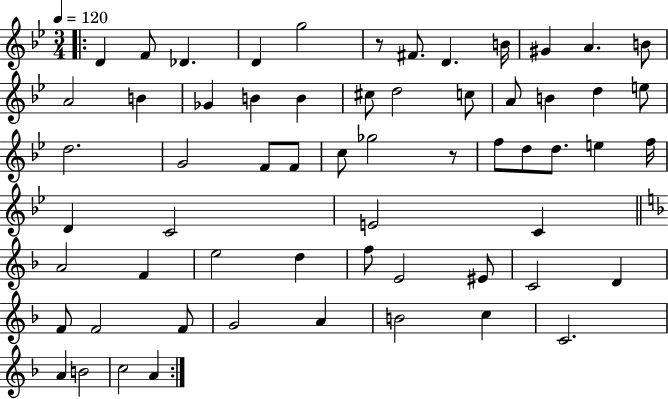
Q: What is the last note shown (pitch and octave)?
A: A4